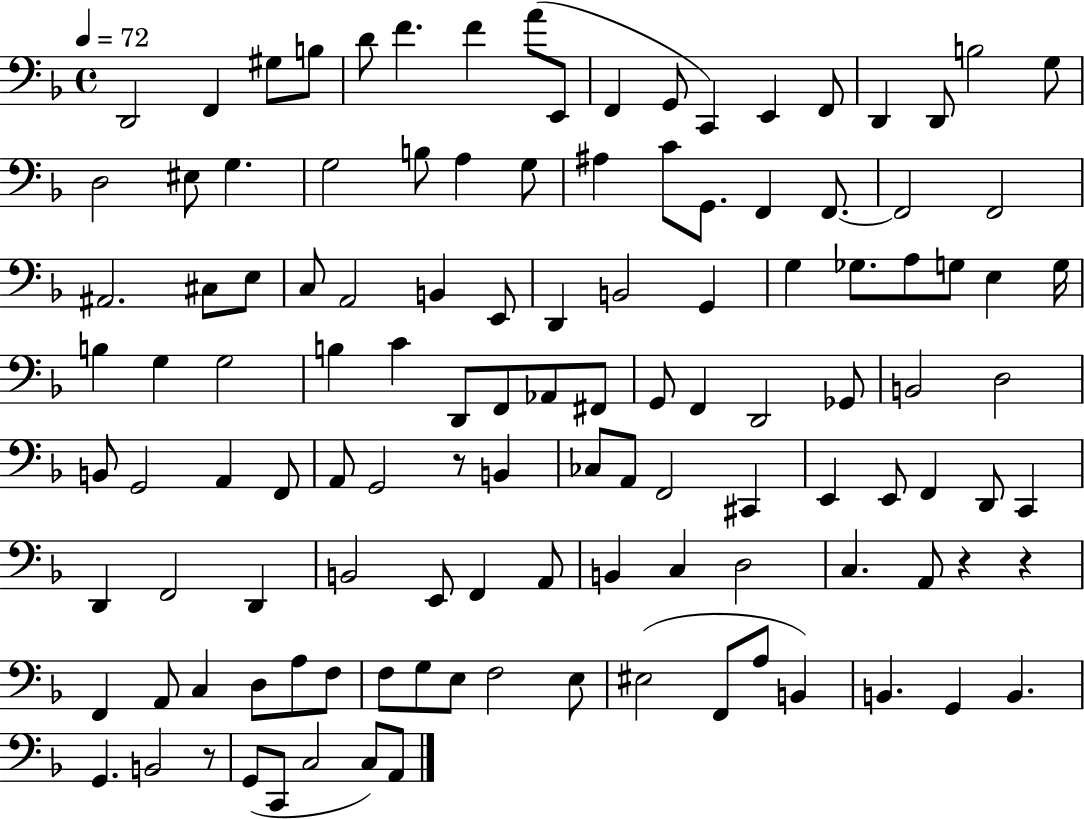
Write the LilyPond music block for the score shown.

{
  \clef bass
  \time 4/4
  \defaultTimeSignature
  \key f \major
  \tempo 4 = 72
  d,2 f,4 gis8 b8 | d'8 f'4. f'4 a'8( e,8 | f,4 g,8 c,4) e,4 f,8 | d,4 d,8 b2 g8 | \break d2 eis8 g4. | g2 b8 a4 g8 | ais4 c'8 g,8. f,4 f,8.~ | f,2 f,2 | \break ais,2. cis8 e8 | c8 a,2 b,4 e,8 | d,4 b,2 g,4 | g4 ges8. a8 g8 e4 g16 | \break b4 g4 g2 | b4 c'4 d,8 f,8 aes,8 fis,8 | g,8 f,4 d,2 ges,8 | b,2 d2 | \break b,8 g,2 a,4 f,8 | a,8 g,2 r8 b,4 | ces8 a,8 f,2 cis,4 | e,4 e,8 f,4 d,8 c,4 | \break d,4 f,2 d,4 | b,2 e,8 f,4 a,8 | b,4 c4 d2 | c4. a,8 r4 r4 | \break f,4 a,8 c4 d8 a8 f8 | f8 g8 e8 f2 e8 | eis2( f,8 a8 b,4) | b,4. g,4 b,4. | \break g,4. b,2 r8 | g,8( c,8 c2 c8) a,8 | \bar "|."
}